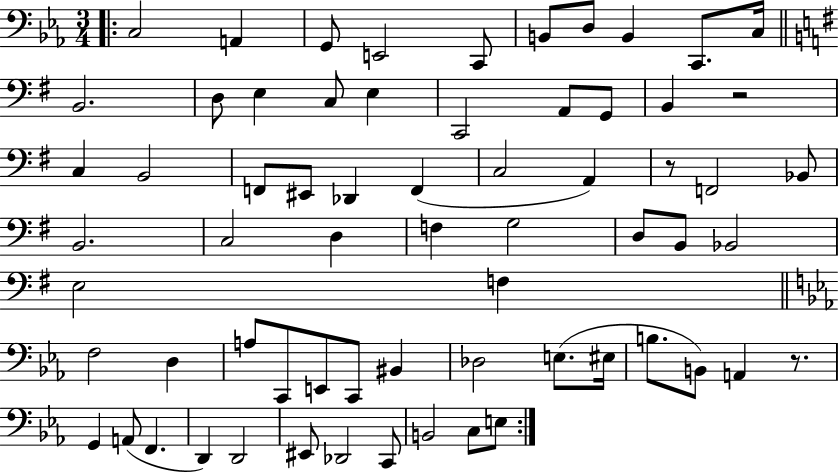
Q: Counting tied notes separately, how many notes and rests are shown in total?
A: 66